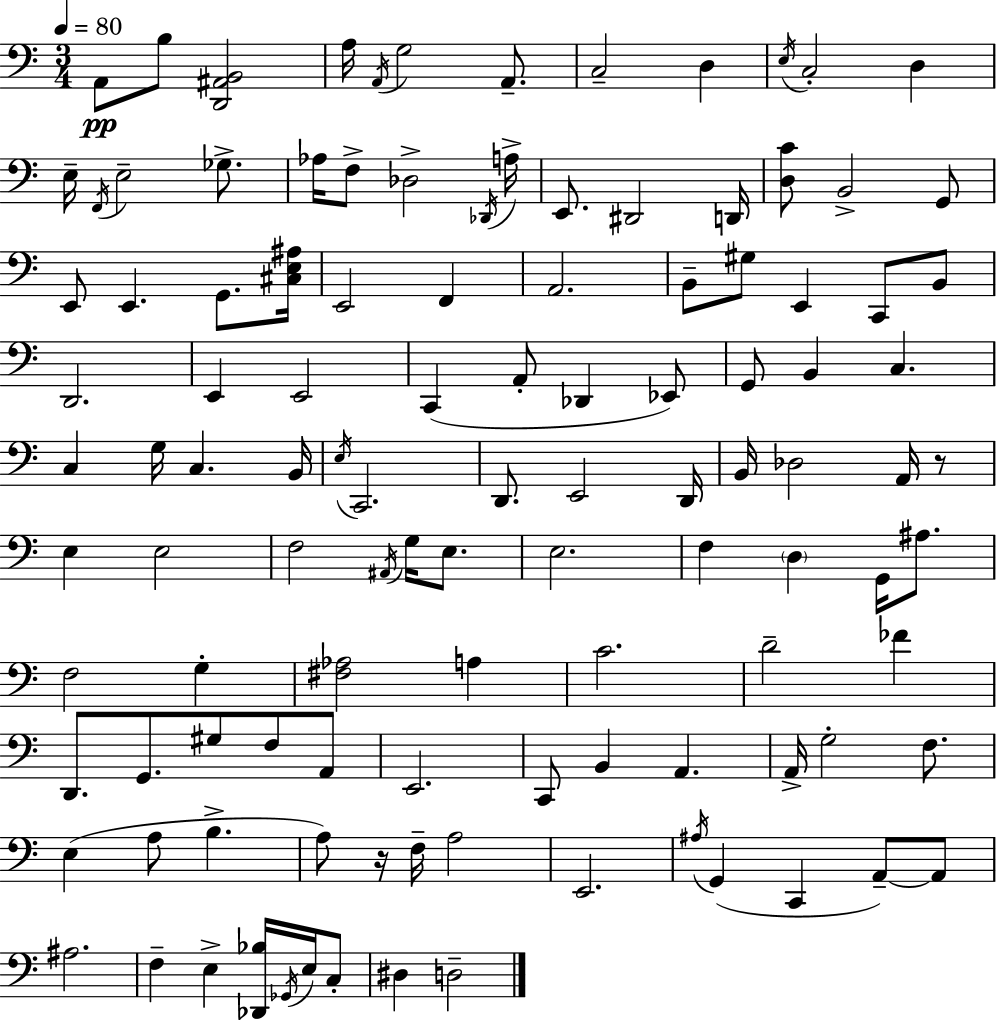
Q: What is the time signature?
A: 3/4